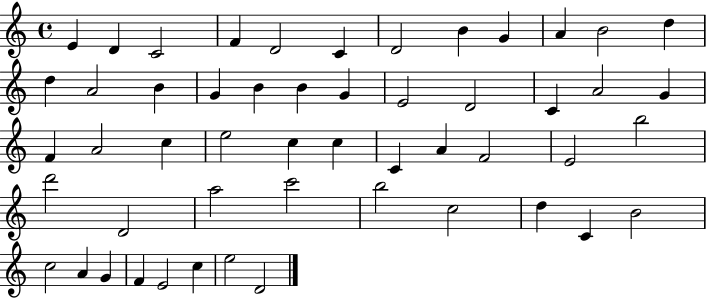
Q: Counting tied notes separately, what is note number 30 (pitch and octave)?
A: C5